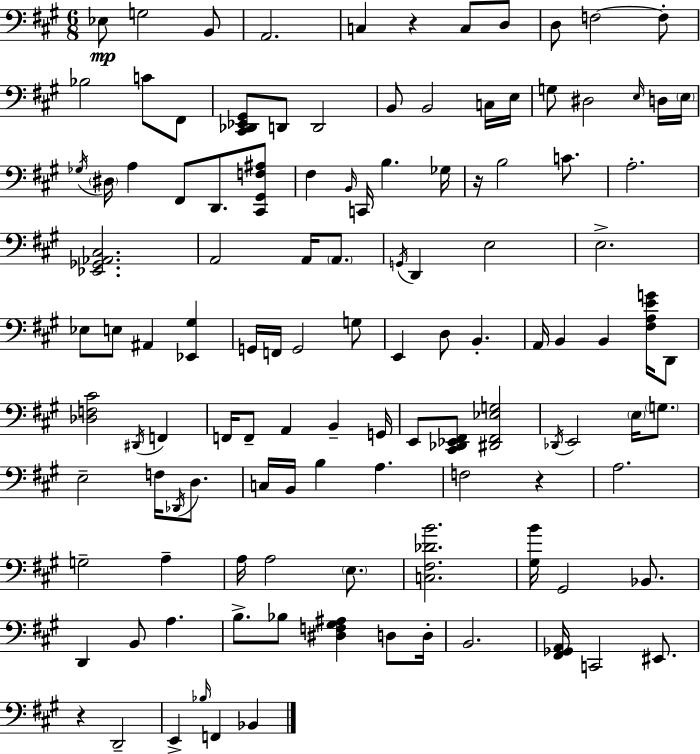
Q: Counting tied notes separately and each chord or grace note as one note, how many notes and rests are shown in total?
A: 118